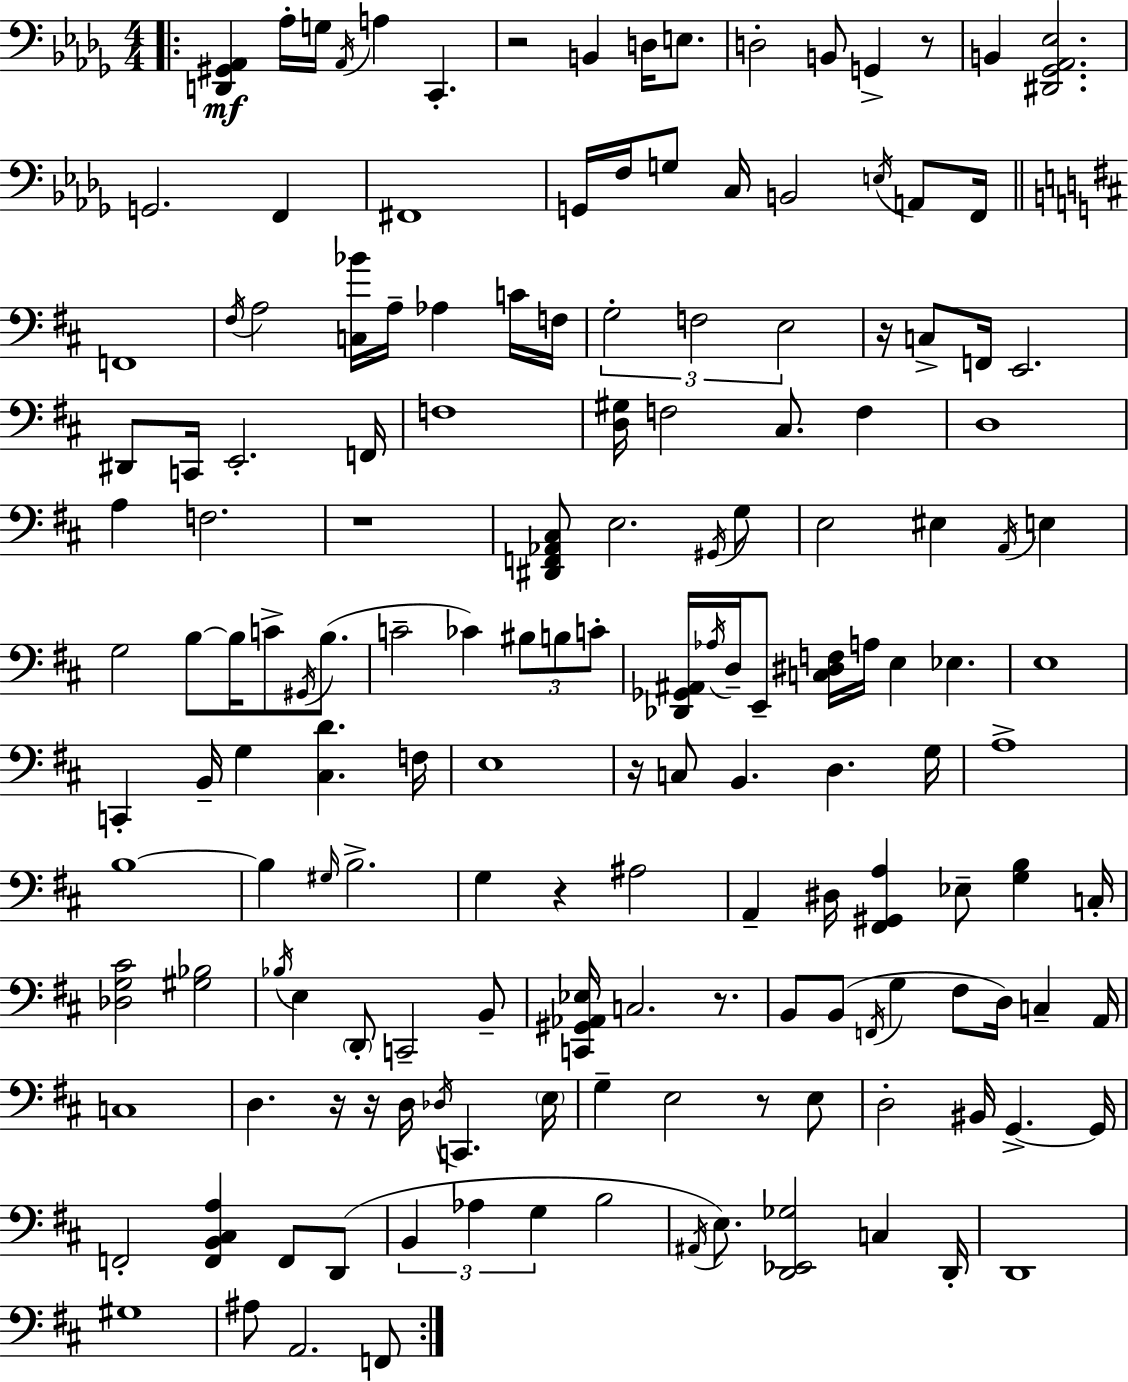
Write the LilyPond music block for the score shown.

{
  \clef bass
  \numericTimeSignature
  \time 4/4
  \key bes \minor
  \repeat volta 2 { \bar ".|:" <d, gis, aes,>4\mf aes16-. g16 \acciaccatura { aes,16 } a4 c,4.-. | r2 b,4 d16 e8. | d2-. b,8 g,4-> r8 | b,4 <dis, ges, aes, ees>2. | \break g,2. f,4 | fis,1 | g,16 f16 g8 c16 b,2 \acciaccatura { e16 } a,8 f,16 | \bar "||" \break \key b \minor f,1 | \acciaccatura { fis16 } a2 <c bes'>16 a16-- aes4 c'16 f16 | \tuplet 3/2 { g2-. f2 e2 } | r16 c8-> f,16 e,2. | \break dis,8 c,16 e,2.-. f,16 | f1 | <d gis>16 f2 cis8. f4 | d1 | \break a4 f2. | r1 | <dis, f, aes, cis>8 e2. \acciaccatura { gis,16 } g8 | e2 eis4 \acciaccatura { a,16 } e4 | \break g2 b8~ b16 c'8-> \acciaccatura { gis,16 }( b8. | c'2-- ces'4) \tuplet 3/2 { bis8 b8 c'8-. } | <des, ges, ais,>16 \acciaccatura { aes16 } d16-- e,8-- <c dis f>16 a16 e4 ees4. | e1 | \break c,4-. b,16-- g4 <cis d'>4. f16 | e1 | r16 c8 b,4. d4. g16 | a1-> | \break b1~ | b4 \grace { gis16 } b2.-> | g4 r4 ais2 | a,4-- dis16 <fis, gis, a>4 ees8-- <g b>4 c16-. | \break <des g cis'>2 <gis bes>2 | \acciaccatura { bes16 } e4 \parenthesize d,8-. c,2-- b,8-- | <c, gis, aes, ees>16 c2. r8. | b,8 b,8( \acciaccatura { f,16 } g4 fis8 d16) c4-- a,16 | \break c1 | d4. r16 r16 d16 \acciaccatura { des16 } c,4. \parenthesize e16 | g4-- e2 r8 e8 | d2-. bis,16 g,4.->~ g,16 | \break f,2-. <f, b, cis a>4 f,8 d,8( | \tuplet 3/2 { b,4 aes4 g4 } b2 | \acciaccatura { ais,16 }) e8. <d, ees, ges>2 c4 d,16-. | d,1 | \break gis1 | ais8 a,2. f,8 | }
}